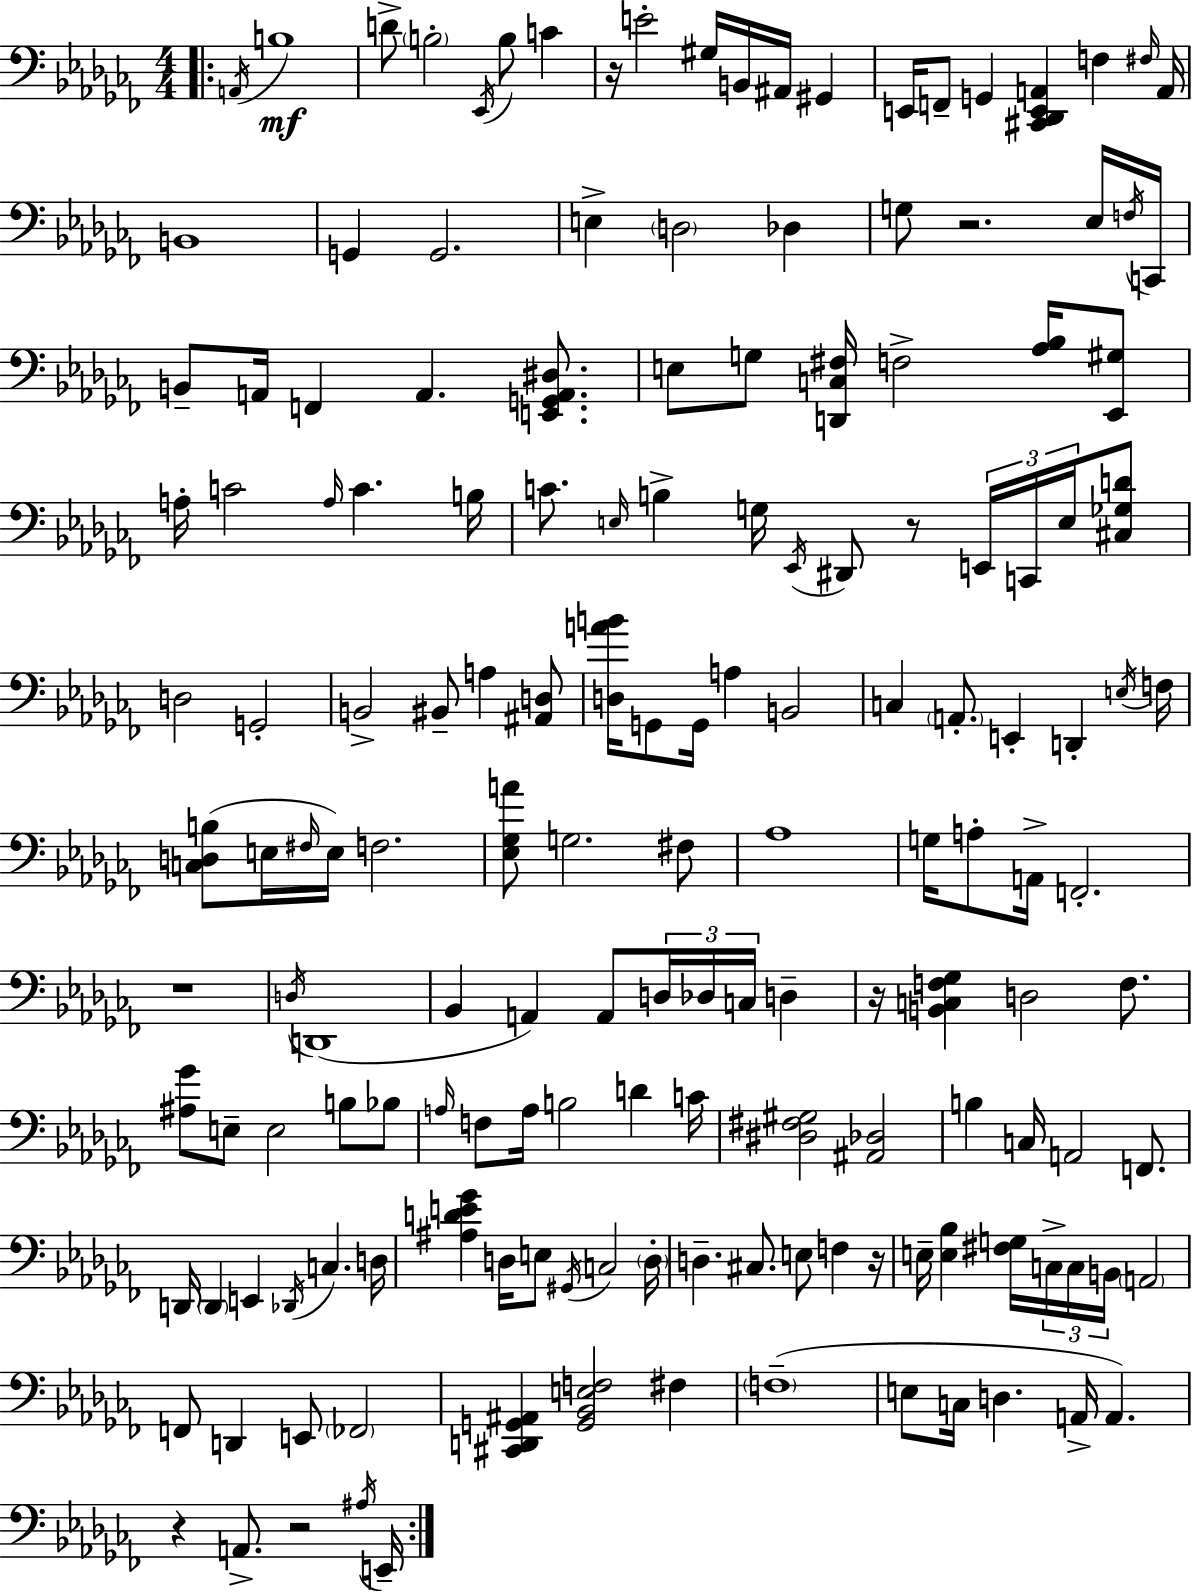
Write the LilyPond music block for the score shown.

{
  \clef bass
  \numericTimeSignature
  \time 4/4
  \key aes \minor
  \repeat volta 2 { \bar ".|:" \acciaccatura { a,16 }\mf b1 | d'8-> \parenthesize b2-. \acciaccatura { ees,16 } b8 c'4 | r16 e'2-. gis16 b,16 ais,16 gis,4 | e,16 f,8-- g,4 <cis, des, e, a,>4 f4 \grace { fis16 } a,16 | \break b,1 | g,4 g,2. | e4-> \parenthesize d2 des4 | g8 r2. ees16 \acciaccatura { f16 } c,16 | \break b,8-- a,16 f,4 a,4. <e, g, a, dis>8. | e8 g8 <d, c fis>16 f2-> <aes bes>16 <ees, gis>8 | a16-. c'2 \grace { a16 } c'4. b16 | c'8. \grace { e16 } b4-> g16 \acciaccatura { ees,16 } dis,8 r8 \tuplet 3/2 { e,16 c,16 e16 } <cis ges d'>8 | \break d2 g,2-. | b,2-> bis,8-- a4 <ais, d>8 | <d a' b'>16 g,8 g,16 a4 b,2 | c4 \parenthesize a,8.-. e,4-. d,4-. \acciaccatura { e16 } f16 | \break <c d b>8( e16 \grace { fis16 }) e16 f2. | <ees ges a'>8 g2. fis8 | aes1 | g16 a8-. a,16-> f,2.-. | \break r1 | \acciaccatura { d16 }( d,1 | bes,4 a,4) a,8 \tuplet 3/2 { d16 des16 c16 } d4-- | r16 <b, c f ges>4 d2 f8. | \break <ais ges'>8 e8-- e2 b8 bes8 | \grace { a16 } f8 a16 b2 d'4 c'16 | <dis fis gis>2 <ais, des>2 | b4 c16 a,2 f,8. | \break d,16 \parenthesize d,4 e,4 \acciaccatura { des,16 } c4. d16 | <ais d' e' ges'>4 d16 e8 \acciaccatura { gis,16 } c2 \parenthesize d16-. | d4.-- cis8. e8 f4 r16 | e16-- <e bes>4 <fis g>16 \tuplet 3/2 { c16-> c16 b,16 } \parenthesize a,2 | \break f,8 d,4 e,8 \parenthesize fes,2 | <cis, d, g, ais,>4 <g, bes, e f>2 fis4 | \parenthesize f1--( | e8 c16 d4. a,16-> a,4.) | \break r4 a,8.-> r2 \acciaccatura { ais16 } e,16-- | }
}